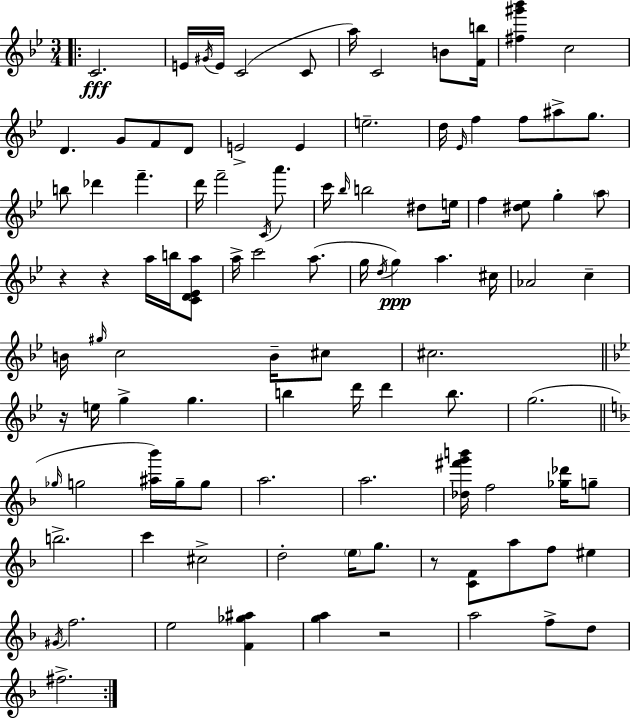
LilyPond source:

{
  \clef treble
  \numericTimeSignature
  \time 3/4
  \key g \minor
  \repeat volta 2 { \bar ".|:" c'2.\fff | e'16 \acciaccatura { gis'16 } e'16 c'2( c'8 | a''16) c'2 b'8 <f' b''>16 | <fis'' gis''' bes'''>4 c''2 | \break d'4. g'8 f'8 d'8 | e'2-> e'4 | e''2.-- | d''16 \grace { ees'16 } f''4 f''8 ais''8-> g''8. | \break b''8 des'''4 f'''4.-- | d'''16 f'''2-- \acciaccatura { c'16 } a'''8. | c'''16 \grace { bes''16 } b''2 dis''8 e''16 | f''4 <dis'' ees''>8 g''4-. \parenthesize a''8 | \break r4 r4 a''16 b''16 <c' d' ees' a''>8 | a''16-> c'''2 a''8.( | g''16 \acciaccatura { d''16 }) g''4\ppp a''4. cis''16 | aes'2 c''4-- | \break b'16 \grace { gis''16 } c''2 b'16-- cis''8 | cis''2. | \bar "||" \break \key g \minor r16 e''16 g''4-> g''4. | b''4 d'''16 d'''4 b''8. | g''2.( | \bar "||" \break \key f \major \grace { ges''16 } g''2 <ais'' bes'''>16) g''16-- g''8 | a''2. | a''2. | <des'' fis''' g''' b'''>16 f''2 <ges'' des'''>16 g''8-- | \break b''2.-> | c'''4 cis''2-> | d''2-. \parenthesize e''16 g''8. | r8 <c' f'>8 a''8 f''8 eis''4 | \break \acciaccatura { gis'16 } f''2. | e''2 <f' ges'' ais''>4 | <g'' a''>4 r2 | a''2 f''8-> d''8 | \break fis''2.-> | }
}